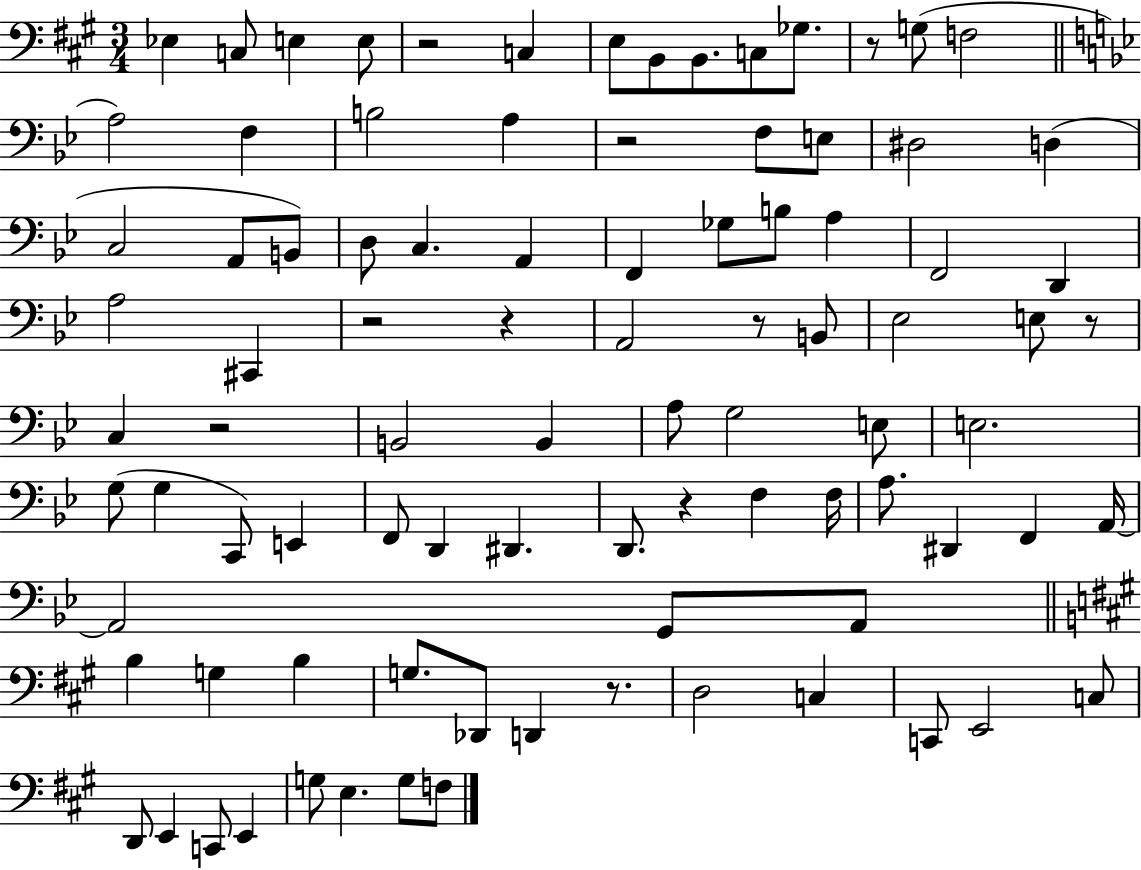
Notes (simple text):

Eb3/q C3/e E3/q E3/e R/h C3/q E3/e B2/e B2/e. C3/e Gb3/e. R/e G3/e F3/h A3/h F3/q B3/h A3/q R/h F3/e E3/e D#3/h D3/q C3/h A2/e B2/e D3/e C3/q. A2/q F2/q Gb3/e B3/e A3/q F2/h D2/q A3/h C#2/q R/h R/q A2/h R/e B2/e Eb3/h E3/e R/e C3/q R/h B2/h B2/q A3/e G3/h E3/e E3/h. G3/e G3/q C2/e E2/q F2/e D2/q D#2/q. D2/e. R/q F3/q F3/s A3/e. D#2/q F2/q A2/s A2/h G2/e A2/e B3/q G3/q B3/q G3/e. Db2/e D2/q R/e. D3/h C3/q C2/e E2/h C3/e D2/e E2/q C2/e E2/q G3/e E3/q. G3/e F3/e